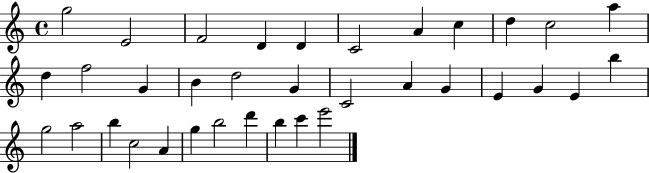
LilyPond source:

{
  \clef treble
  \time 4/4
  \defaultTimeSignature
  \key c \major
  g''2 e'2 | f'2 d'4 d'4 | c'2 a'4 c''4 | d''4 c''2 a''4 | \break d''4 f''2 g'4 | b'4 d''2 g'4 | c'2 a'4 g'4 | e'4 g'4 e'4 b''4 | \break g''2 a''2 | b''4 c''2 a'4 | g''4 b''2 d'''4 | b''4 c'''4 e'''2 | \break \bar "|."
}